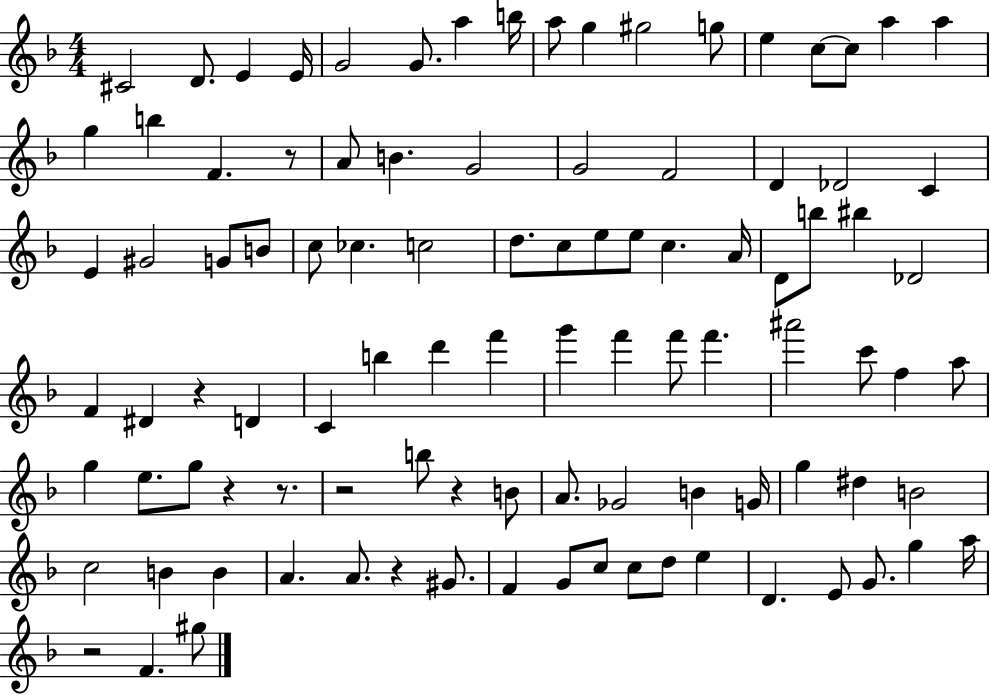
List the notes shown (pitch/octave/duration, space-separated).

C#4/h D4/e. E4/q E4/s G4/h G4/e. A5/q B5/s A5/e G5/q G#5/h G5/e E5/q C5/e C5/e A5/q A5/q G5/q B5/q F4/q. R/e A4/e B4/q. G4/h G4/h F4/h D4/q Db4/h C4/q E4/q G#4/h G4/e B4/e C5/e Cb5/q. C5/h D5/e. C5/e E5/e E5/e C5/q. A4/s D4/e B5/e B#5/q Db4/h F4/q D#4/q R/q D4/q C4/q B5/q D6/q F6/q G6/q F6/q F6/e F6/q. A#6/h C6/e F5/q A5/e G5/q E5/e. G5/e R/q R/e. R/h B5/e R/q B4/e A4/e. Gb4/h B4/q G4/s G5/q D#5/q B4/h C5/h B4/q B4/q A4/q. A4/e. R/q G#4/e. F4/q G4/e C5/e C5/e D5/e E5/q D4/q. E4/e G4/e. G5/q A5/s R/h F4/q. G#5/e